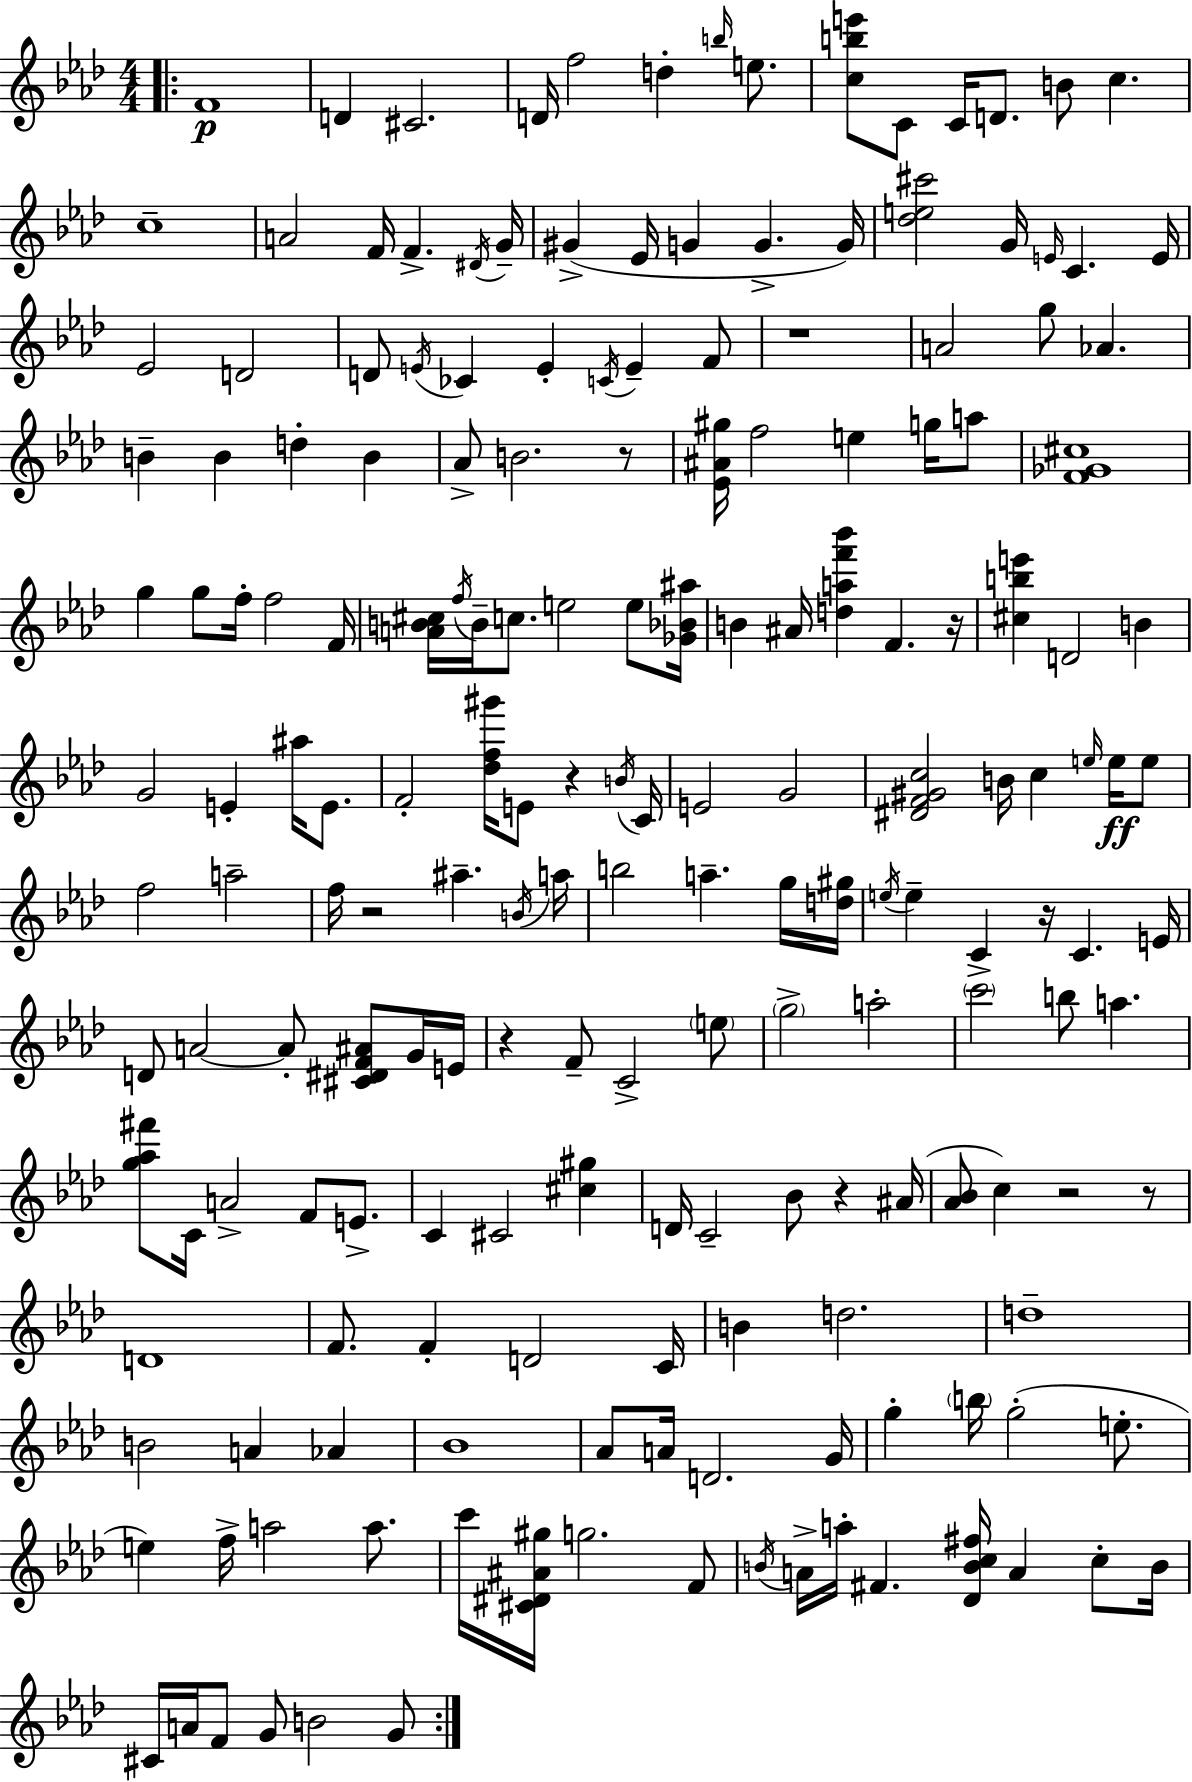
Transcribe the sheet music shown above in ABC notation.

X:1
T:
M:4/4
L:1/8
K:Ab
|: !p!F8 | =D2 ^C6 | =D/2 f4 .=d2 {=b/2} =e3/2 | [c=b=e'] C C/2 =D3/2 =B c3 |
!tenuto!c8 | =A4 F/2 !accent!F3 {/^D/2} !tenuto!G/2 | (!accent!^G2 E/2 =G2 !accent!=G3 =G/2) | [d=e^c']4 G/2 {=E/2} =C3 =E/2 |
E4 =D4 | =D {/=E/2} _C2 .=E2 {/=C/2} !tenuto!=E2 F | z8 | =A4 g _A3 |
!tenuto!=B2 =B2 .=d2 =B2 | !accent!A =B6 z | [E^A^g]/2 f4 =e2 =g/2 =a | [F_G^c]8 |
g2 g .f/2 f4 F/2 | [=A=B^c]/2 {/f/2} !tenuto!=B/2 =c3/2 =e4 =e [_G_B^a]/2 | =B2 ^A/2 [=d=af'_b']2 F3 z/2 | [^c=b=e']2 =D4 =B2 |
G4 .=E2 ^a/2 =E3/2 | .F4 [df^g']/2 =E z2 {/=B/2} C/2 | =E4 G4 | [^DF^Gc]4 =B/2 c2 {=e/2} !ff!=e/2 =e |
f4 !tenuto!=a4 | f/2 z4 !tenuto!^a3 {/=B/2} =a/2 | =b4 !tenuto!=a3 g/2 [=d^g]/2 | {/=e/2} !tenuto!=e2 !accent!C2 z/2 C3 =E/2 |
=D =A4- .=A [^C^DF^A] G/2 =E/2 | z2 !tenuto!F !accent!C4 =e | !accent!g4 .=a4 | c'4 =b =a3 |
[ga^f'] C/2 !accent!=A4 =F !accent!=E3/2 | C2 ^C4 [^c^g]2 | =D/2 !tenuto!C4 B z2 (^A/2 | [AB] c2) z4 z |
=D8 | F3/2 .F2 =D4 C/2 | =B2 =d6 | !tenuto!=d8 |
=B4 =A2 _A2 | B8 | A =A/2 =D6 G/2 | .g2 =b/2 (.g4 .=e3/2 |
=e2) !accent!f/2 =a4 =a3/2 | c'/2 [^C^D^A^g]/2 =g6 F | {/=B/2} !accent!=A/2 .=a/2 ^F3 [D=Bc^f]/2 =A2 .c =B/2 | ^C/2 =A/2 F G =B4 G :|